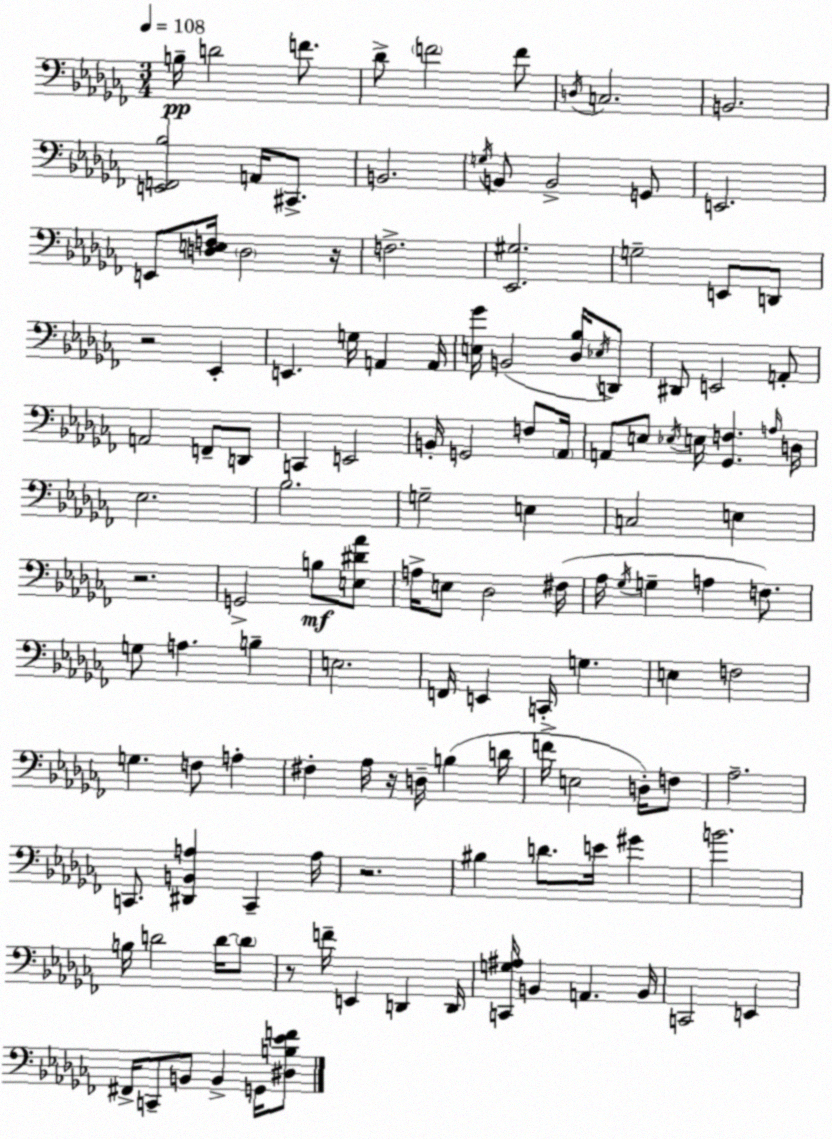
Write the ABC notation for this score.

X:1
T:
M:3/4
L:1/8
Q:1/4=108
K:Abm clef=bass
!pp!!tenuto!=B,/2 =D4 =F3/2 | !accent!D =F4 =F | {/=D,/2} =C,6 | =B,,6 |
[=E,,=F,,B,]4 =A,,/2 !accent!^C,,3/2 | =B,,6 | {/=G,/2} =B,, !accent!=B,,4 =G,, | =E,,6 |
=E,, [=D,=E,=F,]/2 =D,4 z/2 | !accent!=F,6 | [E,,^G,]6 | !tenuto!=G,4 =E,, =D,, |
z4 .E,,2 | =E,,3 =G,/2 =A,,2 =A,,/2 | [=E,G]/2 (=B,,4 [D,_B,]/2 {/_E,/2} =D,,) | ^D,, =E,,4 .=A,, |
=A,,4 !tenuto!=F,, =D,, | =C,,2 =E,,4 | .=B,,/2 =G,,4 =F, A,,/2 | =A,, =E, {/_E,/2} =E,/2 [G,,=F,]3 {=A,/2} =D,/2 |
E,6 | B,6 | !tenuto!=G,4 =E,2 | =C,4 =E,2 |
z6 | !accent!=G,,4 !mf!=B, [=E,^DA] | !accent!=A,/2 =E, D,4 (^F,/2 | A,/2 {/G,/2} !tenuto!=G,2 =A,2 =F,3/2) |
=G, =A,3 !tenuto!=B,2 | =E,6 | =F,,/2 =E,,2 .=C,,/2 =G,3 | =E,2 =F,4 |
=G,3 =F, .=A,2 | .^F,2 A,/2 z/2 !tenuto!=D,/2 (=B,2 =D/2 | !accent!=F/2 =E,4 .=D,/2) =F, | !tenuto!A,6 |
=C,,3/2 [^D,,=B,,=A,]2 !tenuto!=C,,2 =A,/2 | z6 | ^B,2 =D3/2 =E/2 ^G2 | =B6 |
=B,/2 =D4 =D/2- =D | z !tenuto!=F/2 =E,,2 =D,,2 =D,,/2 | [=C,,=G,^A,]/2 =B,,2 =A,,3 =B,,/2 | =C,,4 =E,,2 |
!accent!^F,,/2 !tenuto!=C,, =B,, !accent!=B,,2 =G,,/2 [^D,=B,E=F] |]